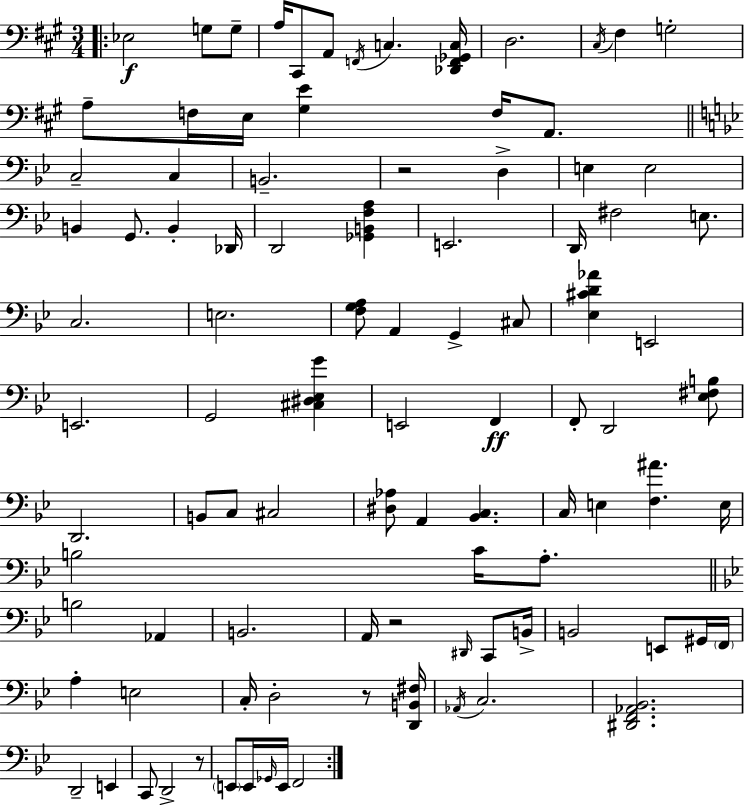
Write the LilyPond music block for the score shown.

{
  \clef bass
  \numericTimeSignature
  \time 3/4
  \key a \major
  \repeat volta 2 { \bar ".|:" ees2\f g8 g8-- | a16 cis,8 a,8 \acciaccatura { f,16 } c4. <des, f, ges, c>16 | d2. | \acciaccatura { cis16 } fis4 g2-. | \break a8-- f16 e16 <gis e'>4 f16 a,8. | \bar "||" \break \key bes \major c2-- c4 | b,2.-- | r2 d4-> | e4 e2 | \break b,4 g,8. b,4-. des,16 | d,2 <ges, b, f a>4 | e,2. | d,16 fis2 e8. | \break c2. | e2. | <f g a>8 a,4 g,4-> cis8 | <ees cis' d' aes'>4 e,2 | \break e,2. | g,2 <cis dis ees g'>4 | e,2 f,4\ff | f,8-. d,2 <ees fis b>8 | \break d,2. | b,8 c8 cis2 | <dis aes>8 a,4 <bes, c>4. | c16 e4 <f ais'>4. e16 | \break b2 c'16 a8.-. | \bar "||" \break \key g \minor b2 aes,4 | b,2. | a,16 r2 \grace { dis,16 } c,8 b,16-> | b,2 e,8 gis,16 \parenthesize f,16 | \break a4-. e2 | c16-. d2-. r8 <d, b, fis>16 | \acciaccatura { aes,16 } c2. | <dis, f, aes, bes,>2. | \break d,2-- e,4 | c,8 d,2-> r8 | \parenthesize e,8 e,16 \grace { ges,16 } e,16 f,2 | }
}